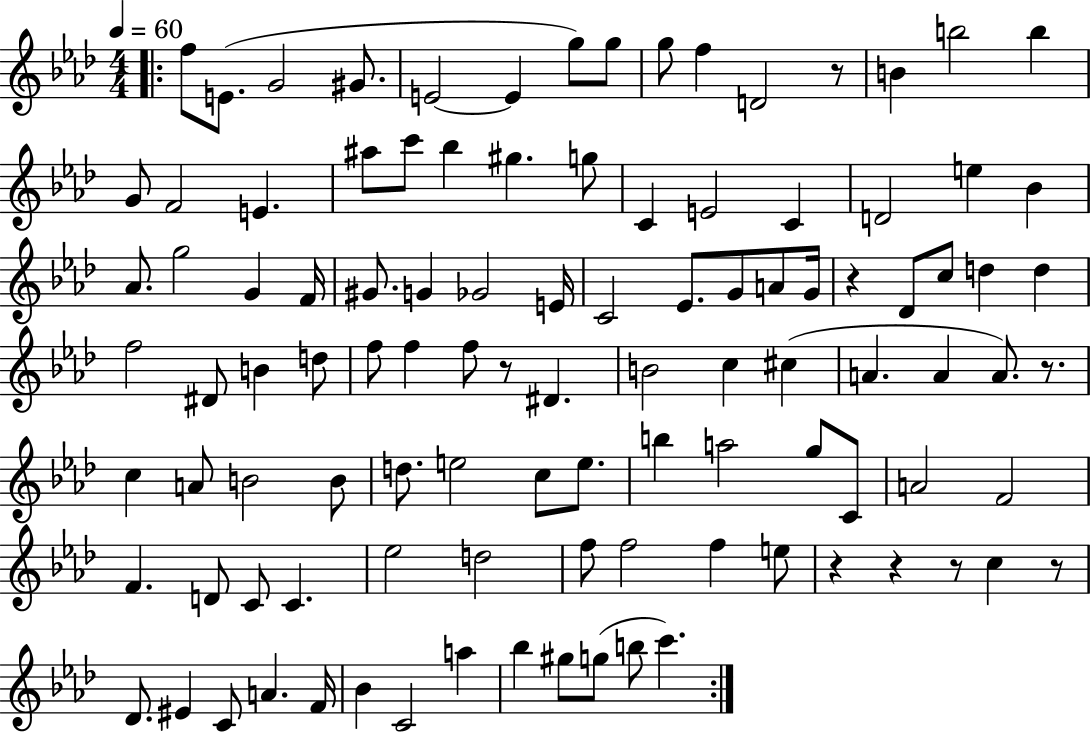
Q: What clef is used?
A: treble